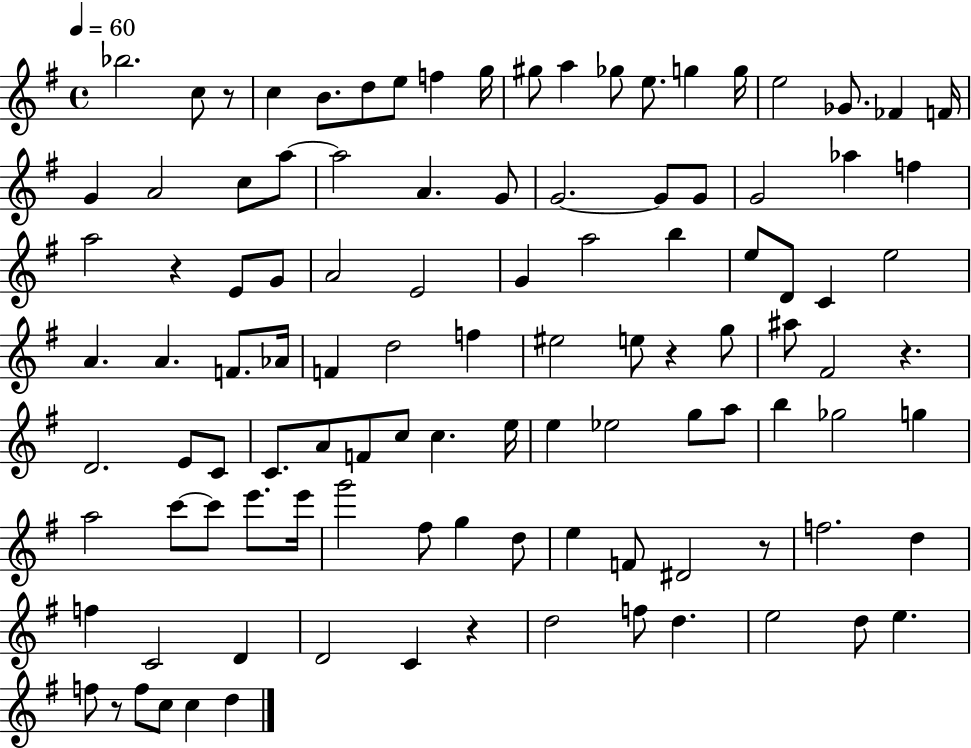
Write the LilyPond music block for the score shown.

{
  \clef treble
  \time 4/4
  \defaultTimeSignature
  \key g \major
  \tempo 4 = 60
  bes''2. c''8 r8 | c''4 b'8. d''8 e''8 f''4 g''16 | gis''8 a''4 ges''8 e''8. g''4 g''16 | e''2 ges'8. fes'4 f'16 | \break g'4 a'2 c''8 a''8~ | a''2 a'4. g'8 | g'2.~ g'8 g'8 | g'2 aes''4 f''4 | \break a''2 r4 e'8 g'8 | a'2 e'2 | g'4 a''2 b''4 | e''8 d'8 c'4 e''2 | \break a'4. a'4. f'8. aes'16 | f'4 d''2 f''4 | eis''2 e''8 r4 g''8 | ais''8 fis'2 r4. | \break d'2. e'8 c'8 | c'8. a'8 f'8 c''8 c''4. e''16 | e''4 ees''2 g''8 a''8 | b''4 ges''2 g''4 | \break a''2 c'''8~ c'''8 e'''8. e'''16 | g'''2 fis''8 g''4 d''8 | e''4 f'8 dis'2 r8 | f''2. d''4 | \break f''4 c'2 d'4 | d'2 c'4 r4 | d''2 f''8 d''4. | e''2 d''8 e''4. | \break f''8 r8 f''8 c''8 c''4 d''4 | \bar "|."
}